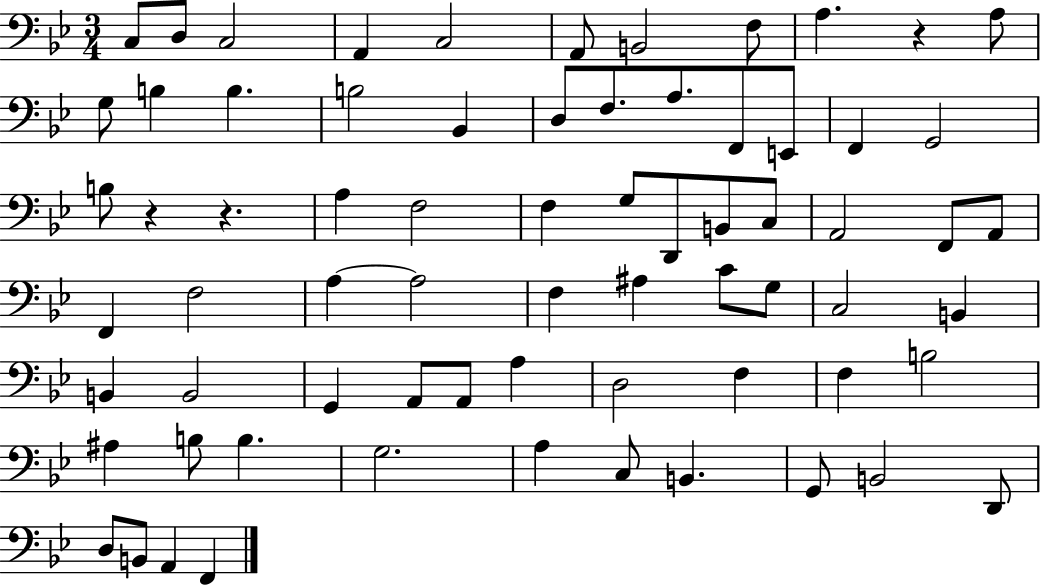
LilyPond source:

{
  \clef bass
  \numericTimeSignature
  \time 3/4
  \key bes \major
  c8 d8 c2 | a,4 c2 | a,8 b,2 f8 | a4. r4 a8 | \break g8 b4 b4. | b2 bes,4 | d8 f8. a8. f,8 e,8 | f,4 g,2 | \break b8 r4 r4. | a4 f2 | f4 g8 d,8 b,8 c8 | a,2 f,8 a,8 | \break f,4 f2 | a4~ a2 | f4 ais4 c'8 g8 | c2 b,4 | \break b,4 b,2 | g,4 a,8 a,8 a4 | d2 f4 | f4 b2 | \break ais4 b8 b4. | g2. | a4 c8 b,4. | g,8 b,2 d,8 | \break d8 b,8 a,4 f,4 | \bar "|."
}